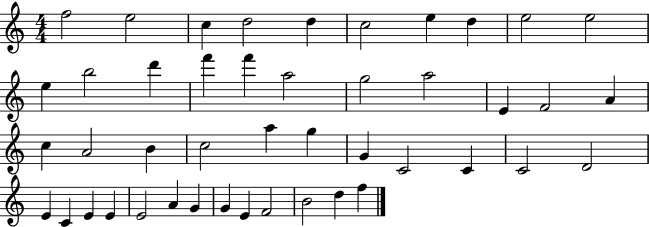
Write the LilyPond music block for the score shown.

{
  \clef treble
  \numericTimeSignature
  \time 4/4
  \key c \major
  f''2 e''2 | c''4 d''2 d''4 | c''2 e''4 d''4 | e''2 e''2 | \break e''4 b''2 d'''4 | f'''4 f'''4 a''2 | g''2 a''2 | e'4 f'2 a'4 | \break c''4 a'2 b'4 | c''2 a''4 g''4 | g'4 c'2 c'4 | c'2 d'2 | \break e'4 c'4 e'4 e'4 | e'2 a'4 g'4 | g'4 e'4 f'2 | b'2 d''4 f''4 | \break \bar "|."
}